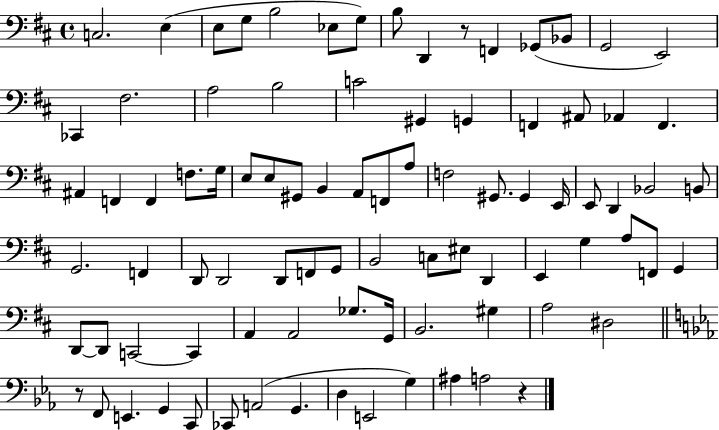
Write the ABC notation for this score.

X:1
T:
M:C
L:1/8
K:D clef=bass
=C,6 (E,2 | E, G, B,4 _E, G,) | B, D,,2 z =F,,2 (_G,, _B,, | G,,4 E,,4) |
_C,,2 F,6 | A,4 B,4 | =C4 ^G,,2 =G,,2 | =F,,2 ^A,, _A,,2 =F,,3 |
^A,,2 =F,,2 =F,,2 =F,3/2 G,/2 | E, E, ^G,, B,,2 A,, =F,, A, | =F,4 ^G,,3/2 ^G,,2 E,,/2 | E,, D,,2 _B,,4 =B,, |
G,,6 =F,,2 | D,, D,,4 D,, =F,, G,, | B,,4 =C, ^E, D,,2 | E,,2 G,2 A, =F,, G,,2 |
D,,- D,, =C,,4- =C,,2 | A,,2 A,,4 _G,3/2 =G,,/2 | B,,6 ^G,2 | A,4 ^D,4 ||
K:Eb clef=bass
z F,, =E,,3 G,,2 C,, | _C,, (=A,,4 G,,3 | D,2 =E,,4 G,2) | ^A,2 =A,4 z2 |]